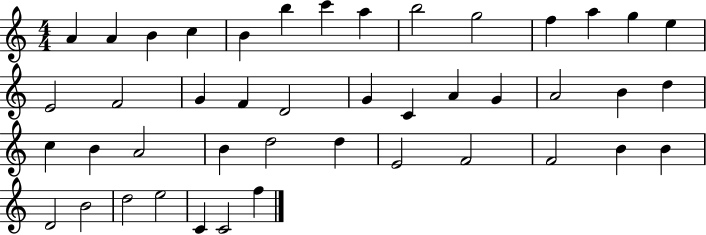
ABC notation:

X:1
T:
M:4/4
L:1/8
K:C
A2 A2 B2 c2 | B2 b2 c'2 a2 | b4 g4 | f2 a2 g2 e2 |
E4 F4 | G2 F2 D4 | G2 C2 A2 G2 | A4 B2 d2 |
c2 B2 A4 | B2 d4 d2 | E4 F4 | F4 B2 B2 |
D4 B4 | d4 e4 | C2 C4 f2 |]